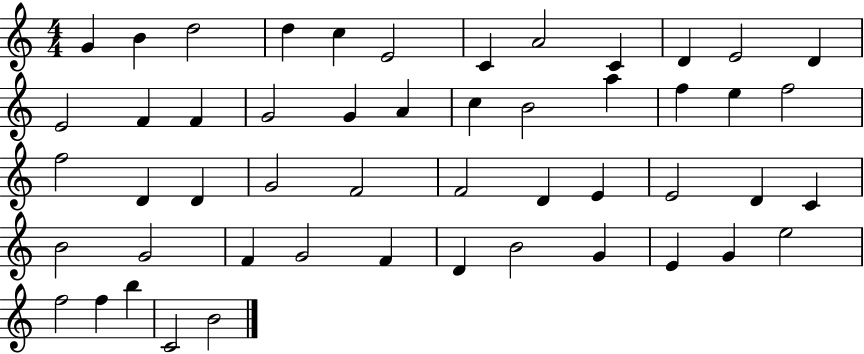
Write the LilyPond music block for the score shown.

{
  \clef treble
  \numericTimeSignature
  \time 4/4
  \key c \major
  g'4 b'4 d''2 | d''4 c''4 e'2 | c'4 a'2 c'4 | d'4 e'2 d'4 | \break e'2 f'4 f'4 | g'2 g'4 a'4 | c''4 b'2 a''4 | f''4 e''4 f''2 | \break f''2 d'4 d'4 | g'2 f'2 | f'2 d'4 e'4 | e'2 d'4 c'4 | \break b'2 g'2 | f'4 g'2 f'4 | d'4 b'2 g'4 | e'4 g'4 e''2 | \break f''2 f''4 b''4 | c'2 b'2 | \bar "|."
}